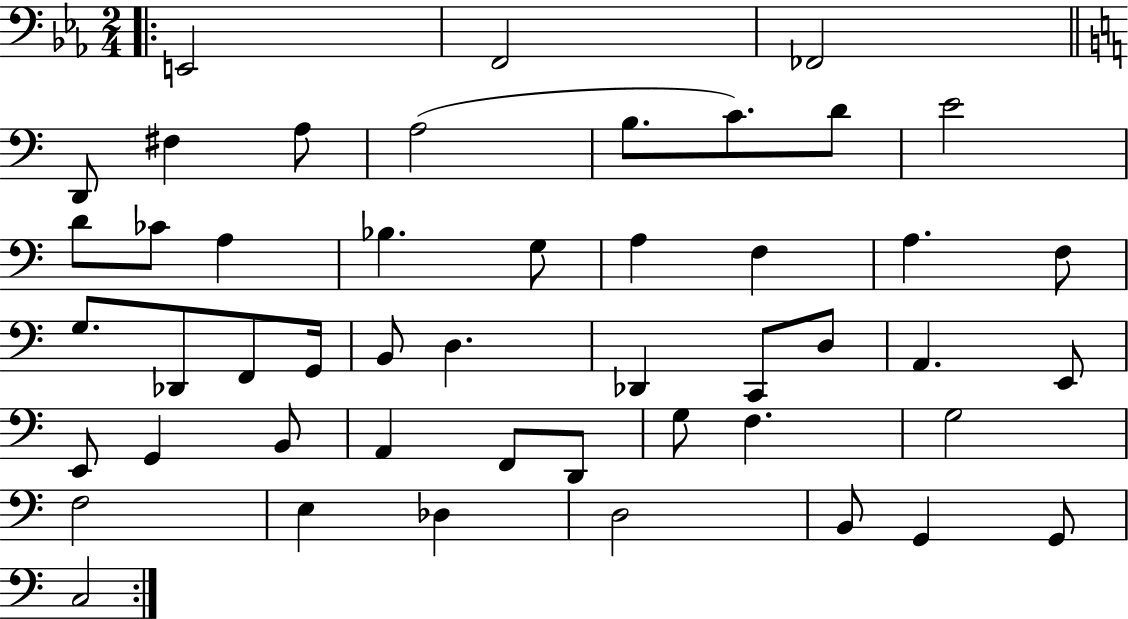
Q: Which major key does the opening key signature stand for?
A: Eb major